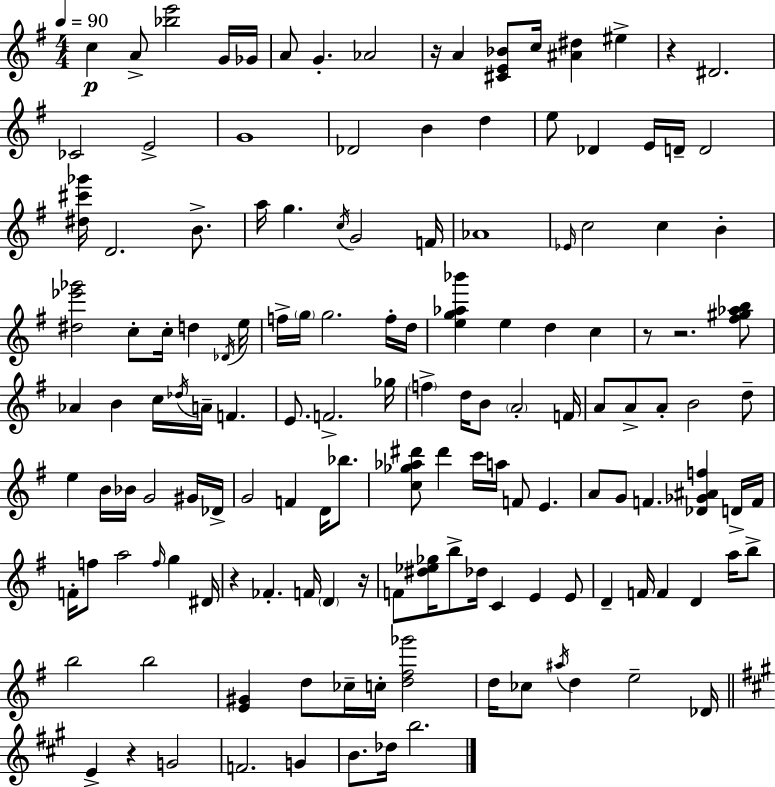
X:1
T:
M:4/4
L:1/8
Q:1/4=90
K:Em
!p!c2 !accent!A [_be']4 G/2 _G/2 | A .G3 _A4 | z/2 A2 [^CE_B] =c/2 [^A^d]2 !accent!^e2 | z2 ^D6 |
_C4 !accent!E4 | G8 | _D4 B2 =d2 | e _D2 E/2 !tenuto!=D/2 =D4 |
[^d^c'_g']/2 =D6 !accent!B3/2 | a/2 g3 {/c/2} G4 =F/2 | _A8 | {_E/2} c4 c2 .B2 |
[^d_e'_g']4 .c .c/2 =d2 {/_D/2} =e/2 | !accent!=f/2 g/2 g6 .=f/2 d/2 | [eg_a_b']2 e2 d2 c2 | z z6 [f^g_ab] |
_A2 B2 c/2 {/_d/2} !tenuto!=A/2 =F3 | E3/2 !accent!=F6 _g/2 | !accent!=f2 d/2 B .A4 =F/2 | A !accent!A .A B4 !tenuto!d |
e2 B/2 _B/2 G4 ^G/2 !accent!_D/2 | G4 =F2 D/2 _b3/2 | [c_g_a^d'] ^d'2 c'/2 =a/2 =F E3 | A G =F3 [_D_G^A=f]2 !accent!=D/2 =F/2 |
.=F/2 =f a4 {=f/2} g2 ^D/2 | z2 ._F3 =F/2 D2 z/2 | =F [^d_e_g]/2 !accent!b _d/2 C2 =E2 =E | !tenuto!D2 =F/2 =F2 D2 a/2 !accent!b |
b4 b4 | [E^G]2 d !tenuto!_c/2 .=c/2 [df_g']4 | d/2 _c {/^a/2} d2 !tenuto!e4 _D/2 ||
K:A
!accent!E2 z2 =G4 | =F6 =G2 | B3/2 _d/2 b6 |]